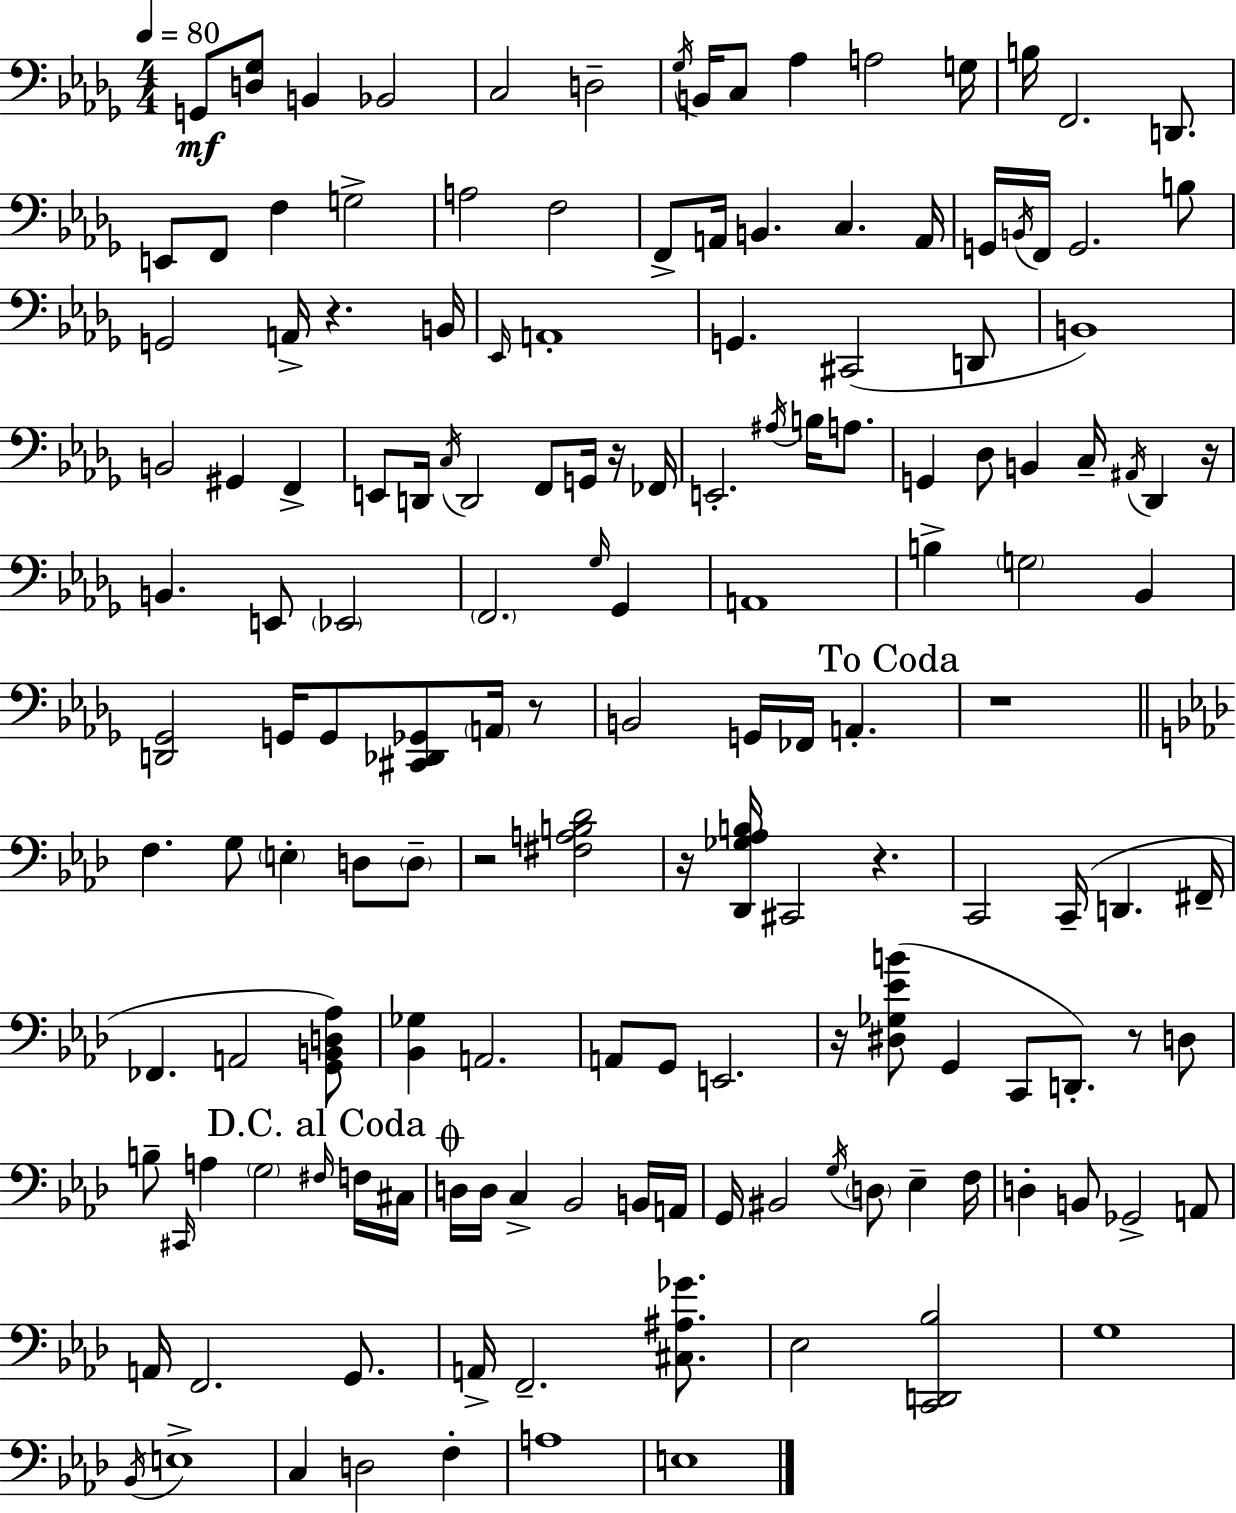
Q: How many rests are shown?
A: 10